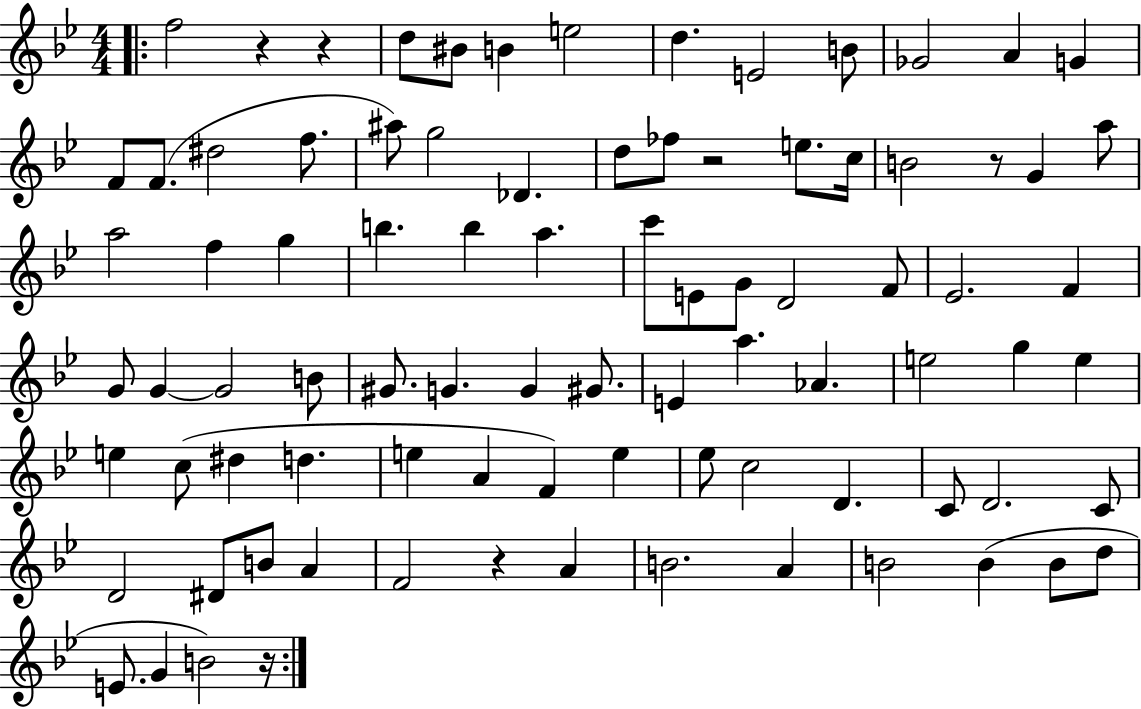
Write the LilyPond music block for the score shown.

{
  \clef treble
  \numericTimeSignature
  \time 4/4
  \key bes \major
  \repeat volta 2 { \bar ".|:" f''2 r4 r4 | d''8 bis'8 b'4 e''2 | d''4. e'2 b'8 | ges'2 a'4 g'4 | \break f'8 f'8.( dis''2 f''8. | ais''8) g''2 des'4. | d''8 fes''8 r2 e''8. c''16 | b'2 r8 g'4 a''8 | \break a''2 f''4 g''4 | b''4. b''4 a''4. | c'''8 e'8 g'8 d'2 f'8 | ees'2. f'4 | \break g'8 g'4~ g'2 b'8 | gis'8. g'4. g'4 gis'8. | e'4 a''4. aes'4. | e''2 g''4 e''4 | \break e''4 c''8( dis''4 d''4. | e''4 a'4 f'4) e''4 | ees''8 c''2 d'4. | c'8 d'2. c'8 | \break d'2 dis'8 b'8 a'4 | f'2 r4 a'4 | b'2. a'4 | b'2 b'4( b'8 d''8 | \break e'8. g'4 b'2) r16 | }
}